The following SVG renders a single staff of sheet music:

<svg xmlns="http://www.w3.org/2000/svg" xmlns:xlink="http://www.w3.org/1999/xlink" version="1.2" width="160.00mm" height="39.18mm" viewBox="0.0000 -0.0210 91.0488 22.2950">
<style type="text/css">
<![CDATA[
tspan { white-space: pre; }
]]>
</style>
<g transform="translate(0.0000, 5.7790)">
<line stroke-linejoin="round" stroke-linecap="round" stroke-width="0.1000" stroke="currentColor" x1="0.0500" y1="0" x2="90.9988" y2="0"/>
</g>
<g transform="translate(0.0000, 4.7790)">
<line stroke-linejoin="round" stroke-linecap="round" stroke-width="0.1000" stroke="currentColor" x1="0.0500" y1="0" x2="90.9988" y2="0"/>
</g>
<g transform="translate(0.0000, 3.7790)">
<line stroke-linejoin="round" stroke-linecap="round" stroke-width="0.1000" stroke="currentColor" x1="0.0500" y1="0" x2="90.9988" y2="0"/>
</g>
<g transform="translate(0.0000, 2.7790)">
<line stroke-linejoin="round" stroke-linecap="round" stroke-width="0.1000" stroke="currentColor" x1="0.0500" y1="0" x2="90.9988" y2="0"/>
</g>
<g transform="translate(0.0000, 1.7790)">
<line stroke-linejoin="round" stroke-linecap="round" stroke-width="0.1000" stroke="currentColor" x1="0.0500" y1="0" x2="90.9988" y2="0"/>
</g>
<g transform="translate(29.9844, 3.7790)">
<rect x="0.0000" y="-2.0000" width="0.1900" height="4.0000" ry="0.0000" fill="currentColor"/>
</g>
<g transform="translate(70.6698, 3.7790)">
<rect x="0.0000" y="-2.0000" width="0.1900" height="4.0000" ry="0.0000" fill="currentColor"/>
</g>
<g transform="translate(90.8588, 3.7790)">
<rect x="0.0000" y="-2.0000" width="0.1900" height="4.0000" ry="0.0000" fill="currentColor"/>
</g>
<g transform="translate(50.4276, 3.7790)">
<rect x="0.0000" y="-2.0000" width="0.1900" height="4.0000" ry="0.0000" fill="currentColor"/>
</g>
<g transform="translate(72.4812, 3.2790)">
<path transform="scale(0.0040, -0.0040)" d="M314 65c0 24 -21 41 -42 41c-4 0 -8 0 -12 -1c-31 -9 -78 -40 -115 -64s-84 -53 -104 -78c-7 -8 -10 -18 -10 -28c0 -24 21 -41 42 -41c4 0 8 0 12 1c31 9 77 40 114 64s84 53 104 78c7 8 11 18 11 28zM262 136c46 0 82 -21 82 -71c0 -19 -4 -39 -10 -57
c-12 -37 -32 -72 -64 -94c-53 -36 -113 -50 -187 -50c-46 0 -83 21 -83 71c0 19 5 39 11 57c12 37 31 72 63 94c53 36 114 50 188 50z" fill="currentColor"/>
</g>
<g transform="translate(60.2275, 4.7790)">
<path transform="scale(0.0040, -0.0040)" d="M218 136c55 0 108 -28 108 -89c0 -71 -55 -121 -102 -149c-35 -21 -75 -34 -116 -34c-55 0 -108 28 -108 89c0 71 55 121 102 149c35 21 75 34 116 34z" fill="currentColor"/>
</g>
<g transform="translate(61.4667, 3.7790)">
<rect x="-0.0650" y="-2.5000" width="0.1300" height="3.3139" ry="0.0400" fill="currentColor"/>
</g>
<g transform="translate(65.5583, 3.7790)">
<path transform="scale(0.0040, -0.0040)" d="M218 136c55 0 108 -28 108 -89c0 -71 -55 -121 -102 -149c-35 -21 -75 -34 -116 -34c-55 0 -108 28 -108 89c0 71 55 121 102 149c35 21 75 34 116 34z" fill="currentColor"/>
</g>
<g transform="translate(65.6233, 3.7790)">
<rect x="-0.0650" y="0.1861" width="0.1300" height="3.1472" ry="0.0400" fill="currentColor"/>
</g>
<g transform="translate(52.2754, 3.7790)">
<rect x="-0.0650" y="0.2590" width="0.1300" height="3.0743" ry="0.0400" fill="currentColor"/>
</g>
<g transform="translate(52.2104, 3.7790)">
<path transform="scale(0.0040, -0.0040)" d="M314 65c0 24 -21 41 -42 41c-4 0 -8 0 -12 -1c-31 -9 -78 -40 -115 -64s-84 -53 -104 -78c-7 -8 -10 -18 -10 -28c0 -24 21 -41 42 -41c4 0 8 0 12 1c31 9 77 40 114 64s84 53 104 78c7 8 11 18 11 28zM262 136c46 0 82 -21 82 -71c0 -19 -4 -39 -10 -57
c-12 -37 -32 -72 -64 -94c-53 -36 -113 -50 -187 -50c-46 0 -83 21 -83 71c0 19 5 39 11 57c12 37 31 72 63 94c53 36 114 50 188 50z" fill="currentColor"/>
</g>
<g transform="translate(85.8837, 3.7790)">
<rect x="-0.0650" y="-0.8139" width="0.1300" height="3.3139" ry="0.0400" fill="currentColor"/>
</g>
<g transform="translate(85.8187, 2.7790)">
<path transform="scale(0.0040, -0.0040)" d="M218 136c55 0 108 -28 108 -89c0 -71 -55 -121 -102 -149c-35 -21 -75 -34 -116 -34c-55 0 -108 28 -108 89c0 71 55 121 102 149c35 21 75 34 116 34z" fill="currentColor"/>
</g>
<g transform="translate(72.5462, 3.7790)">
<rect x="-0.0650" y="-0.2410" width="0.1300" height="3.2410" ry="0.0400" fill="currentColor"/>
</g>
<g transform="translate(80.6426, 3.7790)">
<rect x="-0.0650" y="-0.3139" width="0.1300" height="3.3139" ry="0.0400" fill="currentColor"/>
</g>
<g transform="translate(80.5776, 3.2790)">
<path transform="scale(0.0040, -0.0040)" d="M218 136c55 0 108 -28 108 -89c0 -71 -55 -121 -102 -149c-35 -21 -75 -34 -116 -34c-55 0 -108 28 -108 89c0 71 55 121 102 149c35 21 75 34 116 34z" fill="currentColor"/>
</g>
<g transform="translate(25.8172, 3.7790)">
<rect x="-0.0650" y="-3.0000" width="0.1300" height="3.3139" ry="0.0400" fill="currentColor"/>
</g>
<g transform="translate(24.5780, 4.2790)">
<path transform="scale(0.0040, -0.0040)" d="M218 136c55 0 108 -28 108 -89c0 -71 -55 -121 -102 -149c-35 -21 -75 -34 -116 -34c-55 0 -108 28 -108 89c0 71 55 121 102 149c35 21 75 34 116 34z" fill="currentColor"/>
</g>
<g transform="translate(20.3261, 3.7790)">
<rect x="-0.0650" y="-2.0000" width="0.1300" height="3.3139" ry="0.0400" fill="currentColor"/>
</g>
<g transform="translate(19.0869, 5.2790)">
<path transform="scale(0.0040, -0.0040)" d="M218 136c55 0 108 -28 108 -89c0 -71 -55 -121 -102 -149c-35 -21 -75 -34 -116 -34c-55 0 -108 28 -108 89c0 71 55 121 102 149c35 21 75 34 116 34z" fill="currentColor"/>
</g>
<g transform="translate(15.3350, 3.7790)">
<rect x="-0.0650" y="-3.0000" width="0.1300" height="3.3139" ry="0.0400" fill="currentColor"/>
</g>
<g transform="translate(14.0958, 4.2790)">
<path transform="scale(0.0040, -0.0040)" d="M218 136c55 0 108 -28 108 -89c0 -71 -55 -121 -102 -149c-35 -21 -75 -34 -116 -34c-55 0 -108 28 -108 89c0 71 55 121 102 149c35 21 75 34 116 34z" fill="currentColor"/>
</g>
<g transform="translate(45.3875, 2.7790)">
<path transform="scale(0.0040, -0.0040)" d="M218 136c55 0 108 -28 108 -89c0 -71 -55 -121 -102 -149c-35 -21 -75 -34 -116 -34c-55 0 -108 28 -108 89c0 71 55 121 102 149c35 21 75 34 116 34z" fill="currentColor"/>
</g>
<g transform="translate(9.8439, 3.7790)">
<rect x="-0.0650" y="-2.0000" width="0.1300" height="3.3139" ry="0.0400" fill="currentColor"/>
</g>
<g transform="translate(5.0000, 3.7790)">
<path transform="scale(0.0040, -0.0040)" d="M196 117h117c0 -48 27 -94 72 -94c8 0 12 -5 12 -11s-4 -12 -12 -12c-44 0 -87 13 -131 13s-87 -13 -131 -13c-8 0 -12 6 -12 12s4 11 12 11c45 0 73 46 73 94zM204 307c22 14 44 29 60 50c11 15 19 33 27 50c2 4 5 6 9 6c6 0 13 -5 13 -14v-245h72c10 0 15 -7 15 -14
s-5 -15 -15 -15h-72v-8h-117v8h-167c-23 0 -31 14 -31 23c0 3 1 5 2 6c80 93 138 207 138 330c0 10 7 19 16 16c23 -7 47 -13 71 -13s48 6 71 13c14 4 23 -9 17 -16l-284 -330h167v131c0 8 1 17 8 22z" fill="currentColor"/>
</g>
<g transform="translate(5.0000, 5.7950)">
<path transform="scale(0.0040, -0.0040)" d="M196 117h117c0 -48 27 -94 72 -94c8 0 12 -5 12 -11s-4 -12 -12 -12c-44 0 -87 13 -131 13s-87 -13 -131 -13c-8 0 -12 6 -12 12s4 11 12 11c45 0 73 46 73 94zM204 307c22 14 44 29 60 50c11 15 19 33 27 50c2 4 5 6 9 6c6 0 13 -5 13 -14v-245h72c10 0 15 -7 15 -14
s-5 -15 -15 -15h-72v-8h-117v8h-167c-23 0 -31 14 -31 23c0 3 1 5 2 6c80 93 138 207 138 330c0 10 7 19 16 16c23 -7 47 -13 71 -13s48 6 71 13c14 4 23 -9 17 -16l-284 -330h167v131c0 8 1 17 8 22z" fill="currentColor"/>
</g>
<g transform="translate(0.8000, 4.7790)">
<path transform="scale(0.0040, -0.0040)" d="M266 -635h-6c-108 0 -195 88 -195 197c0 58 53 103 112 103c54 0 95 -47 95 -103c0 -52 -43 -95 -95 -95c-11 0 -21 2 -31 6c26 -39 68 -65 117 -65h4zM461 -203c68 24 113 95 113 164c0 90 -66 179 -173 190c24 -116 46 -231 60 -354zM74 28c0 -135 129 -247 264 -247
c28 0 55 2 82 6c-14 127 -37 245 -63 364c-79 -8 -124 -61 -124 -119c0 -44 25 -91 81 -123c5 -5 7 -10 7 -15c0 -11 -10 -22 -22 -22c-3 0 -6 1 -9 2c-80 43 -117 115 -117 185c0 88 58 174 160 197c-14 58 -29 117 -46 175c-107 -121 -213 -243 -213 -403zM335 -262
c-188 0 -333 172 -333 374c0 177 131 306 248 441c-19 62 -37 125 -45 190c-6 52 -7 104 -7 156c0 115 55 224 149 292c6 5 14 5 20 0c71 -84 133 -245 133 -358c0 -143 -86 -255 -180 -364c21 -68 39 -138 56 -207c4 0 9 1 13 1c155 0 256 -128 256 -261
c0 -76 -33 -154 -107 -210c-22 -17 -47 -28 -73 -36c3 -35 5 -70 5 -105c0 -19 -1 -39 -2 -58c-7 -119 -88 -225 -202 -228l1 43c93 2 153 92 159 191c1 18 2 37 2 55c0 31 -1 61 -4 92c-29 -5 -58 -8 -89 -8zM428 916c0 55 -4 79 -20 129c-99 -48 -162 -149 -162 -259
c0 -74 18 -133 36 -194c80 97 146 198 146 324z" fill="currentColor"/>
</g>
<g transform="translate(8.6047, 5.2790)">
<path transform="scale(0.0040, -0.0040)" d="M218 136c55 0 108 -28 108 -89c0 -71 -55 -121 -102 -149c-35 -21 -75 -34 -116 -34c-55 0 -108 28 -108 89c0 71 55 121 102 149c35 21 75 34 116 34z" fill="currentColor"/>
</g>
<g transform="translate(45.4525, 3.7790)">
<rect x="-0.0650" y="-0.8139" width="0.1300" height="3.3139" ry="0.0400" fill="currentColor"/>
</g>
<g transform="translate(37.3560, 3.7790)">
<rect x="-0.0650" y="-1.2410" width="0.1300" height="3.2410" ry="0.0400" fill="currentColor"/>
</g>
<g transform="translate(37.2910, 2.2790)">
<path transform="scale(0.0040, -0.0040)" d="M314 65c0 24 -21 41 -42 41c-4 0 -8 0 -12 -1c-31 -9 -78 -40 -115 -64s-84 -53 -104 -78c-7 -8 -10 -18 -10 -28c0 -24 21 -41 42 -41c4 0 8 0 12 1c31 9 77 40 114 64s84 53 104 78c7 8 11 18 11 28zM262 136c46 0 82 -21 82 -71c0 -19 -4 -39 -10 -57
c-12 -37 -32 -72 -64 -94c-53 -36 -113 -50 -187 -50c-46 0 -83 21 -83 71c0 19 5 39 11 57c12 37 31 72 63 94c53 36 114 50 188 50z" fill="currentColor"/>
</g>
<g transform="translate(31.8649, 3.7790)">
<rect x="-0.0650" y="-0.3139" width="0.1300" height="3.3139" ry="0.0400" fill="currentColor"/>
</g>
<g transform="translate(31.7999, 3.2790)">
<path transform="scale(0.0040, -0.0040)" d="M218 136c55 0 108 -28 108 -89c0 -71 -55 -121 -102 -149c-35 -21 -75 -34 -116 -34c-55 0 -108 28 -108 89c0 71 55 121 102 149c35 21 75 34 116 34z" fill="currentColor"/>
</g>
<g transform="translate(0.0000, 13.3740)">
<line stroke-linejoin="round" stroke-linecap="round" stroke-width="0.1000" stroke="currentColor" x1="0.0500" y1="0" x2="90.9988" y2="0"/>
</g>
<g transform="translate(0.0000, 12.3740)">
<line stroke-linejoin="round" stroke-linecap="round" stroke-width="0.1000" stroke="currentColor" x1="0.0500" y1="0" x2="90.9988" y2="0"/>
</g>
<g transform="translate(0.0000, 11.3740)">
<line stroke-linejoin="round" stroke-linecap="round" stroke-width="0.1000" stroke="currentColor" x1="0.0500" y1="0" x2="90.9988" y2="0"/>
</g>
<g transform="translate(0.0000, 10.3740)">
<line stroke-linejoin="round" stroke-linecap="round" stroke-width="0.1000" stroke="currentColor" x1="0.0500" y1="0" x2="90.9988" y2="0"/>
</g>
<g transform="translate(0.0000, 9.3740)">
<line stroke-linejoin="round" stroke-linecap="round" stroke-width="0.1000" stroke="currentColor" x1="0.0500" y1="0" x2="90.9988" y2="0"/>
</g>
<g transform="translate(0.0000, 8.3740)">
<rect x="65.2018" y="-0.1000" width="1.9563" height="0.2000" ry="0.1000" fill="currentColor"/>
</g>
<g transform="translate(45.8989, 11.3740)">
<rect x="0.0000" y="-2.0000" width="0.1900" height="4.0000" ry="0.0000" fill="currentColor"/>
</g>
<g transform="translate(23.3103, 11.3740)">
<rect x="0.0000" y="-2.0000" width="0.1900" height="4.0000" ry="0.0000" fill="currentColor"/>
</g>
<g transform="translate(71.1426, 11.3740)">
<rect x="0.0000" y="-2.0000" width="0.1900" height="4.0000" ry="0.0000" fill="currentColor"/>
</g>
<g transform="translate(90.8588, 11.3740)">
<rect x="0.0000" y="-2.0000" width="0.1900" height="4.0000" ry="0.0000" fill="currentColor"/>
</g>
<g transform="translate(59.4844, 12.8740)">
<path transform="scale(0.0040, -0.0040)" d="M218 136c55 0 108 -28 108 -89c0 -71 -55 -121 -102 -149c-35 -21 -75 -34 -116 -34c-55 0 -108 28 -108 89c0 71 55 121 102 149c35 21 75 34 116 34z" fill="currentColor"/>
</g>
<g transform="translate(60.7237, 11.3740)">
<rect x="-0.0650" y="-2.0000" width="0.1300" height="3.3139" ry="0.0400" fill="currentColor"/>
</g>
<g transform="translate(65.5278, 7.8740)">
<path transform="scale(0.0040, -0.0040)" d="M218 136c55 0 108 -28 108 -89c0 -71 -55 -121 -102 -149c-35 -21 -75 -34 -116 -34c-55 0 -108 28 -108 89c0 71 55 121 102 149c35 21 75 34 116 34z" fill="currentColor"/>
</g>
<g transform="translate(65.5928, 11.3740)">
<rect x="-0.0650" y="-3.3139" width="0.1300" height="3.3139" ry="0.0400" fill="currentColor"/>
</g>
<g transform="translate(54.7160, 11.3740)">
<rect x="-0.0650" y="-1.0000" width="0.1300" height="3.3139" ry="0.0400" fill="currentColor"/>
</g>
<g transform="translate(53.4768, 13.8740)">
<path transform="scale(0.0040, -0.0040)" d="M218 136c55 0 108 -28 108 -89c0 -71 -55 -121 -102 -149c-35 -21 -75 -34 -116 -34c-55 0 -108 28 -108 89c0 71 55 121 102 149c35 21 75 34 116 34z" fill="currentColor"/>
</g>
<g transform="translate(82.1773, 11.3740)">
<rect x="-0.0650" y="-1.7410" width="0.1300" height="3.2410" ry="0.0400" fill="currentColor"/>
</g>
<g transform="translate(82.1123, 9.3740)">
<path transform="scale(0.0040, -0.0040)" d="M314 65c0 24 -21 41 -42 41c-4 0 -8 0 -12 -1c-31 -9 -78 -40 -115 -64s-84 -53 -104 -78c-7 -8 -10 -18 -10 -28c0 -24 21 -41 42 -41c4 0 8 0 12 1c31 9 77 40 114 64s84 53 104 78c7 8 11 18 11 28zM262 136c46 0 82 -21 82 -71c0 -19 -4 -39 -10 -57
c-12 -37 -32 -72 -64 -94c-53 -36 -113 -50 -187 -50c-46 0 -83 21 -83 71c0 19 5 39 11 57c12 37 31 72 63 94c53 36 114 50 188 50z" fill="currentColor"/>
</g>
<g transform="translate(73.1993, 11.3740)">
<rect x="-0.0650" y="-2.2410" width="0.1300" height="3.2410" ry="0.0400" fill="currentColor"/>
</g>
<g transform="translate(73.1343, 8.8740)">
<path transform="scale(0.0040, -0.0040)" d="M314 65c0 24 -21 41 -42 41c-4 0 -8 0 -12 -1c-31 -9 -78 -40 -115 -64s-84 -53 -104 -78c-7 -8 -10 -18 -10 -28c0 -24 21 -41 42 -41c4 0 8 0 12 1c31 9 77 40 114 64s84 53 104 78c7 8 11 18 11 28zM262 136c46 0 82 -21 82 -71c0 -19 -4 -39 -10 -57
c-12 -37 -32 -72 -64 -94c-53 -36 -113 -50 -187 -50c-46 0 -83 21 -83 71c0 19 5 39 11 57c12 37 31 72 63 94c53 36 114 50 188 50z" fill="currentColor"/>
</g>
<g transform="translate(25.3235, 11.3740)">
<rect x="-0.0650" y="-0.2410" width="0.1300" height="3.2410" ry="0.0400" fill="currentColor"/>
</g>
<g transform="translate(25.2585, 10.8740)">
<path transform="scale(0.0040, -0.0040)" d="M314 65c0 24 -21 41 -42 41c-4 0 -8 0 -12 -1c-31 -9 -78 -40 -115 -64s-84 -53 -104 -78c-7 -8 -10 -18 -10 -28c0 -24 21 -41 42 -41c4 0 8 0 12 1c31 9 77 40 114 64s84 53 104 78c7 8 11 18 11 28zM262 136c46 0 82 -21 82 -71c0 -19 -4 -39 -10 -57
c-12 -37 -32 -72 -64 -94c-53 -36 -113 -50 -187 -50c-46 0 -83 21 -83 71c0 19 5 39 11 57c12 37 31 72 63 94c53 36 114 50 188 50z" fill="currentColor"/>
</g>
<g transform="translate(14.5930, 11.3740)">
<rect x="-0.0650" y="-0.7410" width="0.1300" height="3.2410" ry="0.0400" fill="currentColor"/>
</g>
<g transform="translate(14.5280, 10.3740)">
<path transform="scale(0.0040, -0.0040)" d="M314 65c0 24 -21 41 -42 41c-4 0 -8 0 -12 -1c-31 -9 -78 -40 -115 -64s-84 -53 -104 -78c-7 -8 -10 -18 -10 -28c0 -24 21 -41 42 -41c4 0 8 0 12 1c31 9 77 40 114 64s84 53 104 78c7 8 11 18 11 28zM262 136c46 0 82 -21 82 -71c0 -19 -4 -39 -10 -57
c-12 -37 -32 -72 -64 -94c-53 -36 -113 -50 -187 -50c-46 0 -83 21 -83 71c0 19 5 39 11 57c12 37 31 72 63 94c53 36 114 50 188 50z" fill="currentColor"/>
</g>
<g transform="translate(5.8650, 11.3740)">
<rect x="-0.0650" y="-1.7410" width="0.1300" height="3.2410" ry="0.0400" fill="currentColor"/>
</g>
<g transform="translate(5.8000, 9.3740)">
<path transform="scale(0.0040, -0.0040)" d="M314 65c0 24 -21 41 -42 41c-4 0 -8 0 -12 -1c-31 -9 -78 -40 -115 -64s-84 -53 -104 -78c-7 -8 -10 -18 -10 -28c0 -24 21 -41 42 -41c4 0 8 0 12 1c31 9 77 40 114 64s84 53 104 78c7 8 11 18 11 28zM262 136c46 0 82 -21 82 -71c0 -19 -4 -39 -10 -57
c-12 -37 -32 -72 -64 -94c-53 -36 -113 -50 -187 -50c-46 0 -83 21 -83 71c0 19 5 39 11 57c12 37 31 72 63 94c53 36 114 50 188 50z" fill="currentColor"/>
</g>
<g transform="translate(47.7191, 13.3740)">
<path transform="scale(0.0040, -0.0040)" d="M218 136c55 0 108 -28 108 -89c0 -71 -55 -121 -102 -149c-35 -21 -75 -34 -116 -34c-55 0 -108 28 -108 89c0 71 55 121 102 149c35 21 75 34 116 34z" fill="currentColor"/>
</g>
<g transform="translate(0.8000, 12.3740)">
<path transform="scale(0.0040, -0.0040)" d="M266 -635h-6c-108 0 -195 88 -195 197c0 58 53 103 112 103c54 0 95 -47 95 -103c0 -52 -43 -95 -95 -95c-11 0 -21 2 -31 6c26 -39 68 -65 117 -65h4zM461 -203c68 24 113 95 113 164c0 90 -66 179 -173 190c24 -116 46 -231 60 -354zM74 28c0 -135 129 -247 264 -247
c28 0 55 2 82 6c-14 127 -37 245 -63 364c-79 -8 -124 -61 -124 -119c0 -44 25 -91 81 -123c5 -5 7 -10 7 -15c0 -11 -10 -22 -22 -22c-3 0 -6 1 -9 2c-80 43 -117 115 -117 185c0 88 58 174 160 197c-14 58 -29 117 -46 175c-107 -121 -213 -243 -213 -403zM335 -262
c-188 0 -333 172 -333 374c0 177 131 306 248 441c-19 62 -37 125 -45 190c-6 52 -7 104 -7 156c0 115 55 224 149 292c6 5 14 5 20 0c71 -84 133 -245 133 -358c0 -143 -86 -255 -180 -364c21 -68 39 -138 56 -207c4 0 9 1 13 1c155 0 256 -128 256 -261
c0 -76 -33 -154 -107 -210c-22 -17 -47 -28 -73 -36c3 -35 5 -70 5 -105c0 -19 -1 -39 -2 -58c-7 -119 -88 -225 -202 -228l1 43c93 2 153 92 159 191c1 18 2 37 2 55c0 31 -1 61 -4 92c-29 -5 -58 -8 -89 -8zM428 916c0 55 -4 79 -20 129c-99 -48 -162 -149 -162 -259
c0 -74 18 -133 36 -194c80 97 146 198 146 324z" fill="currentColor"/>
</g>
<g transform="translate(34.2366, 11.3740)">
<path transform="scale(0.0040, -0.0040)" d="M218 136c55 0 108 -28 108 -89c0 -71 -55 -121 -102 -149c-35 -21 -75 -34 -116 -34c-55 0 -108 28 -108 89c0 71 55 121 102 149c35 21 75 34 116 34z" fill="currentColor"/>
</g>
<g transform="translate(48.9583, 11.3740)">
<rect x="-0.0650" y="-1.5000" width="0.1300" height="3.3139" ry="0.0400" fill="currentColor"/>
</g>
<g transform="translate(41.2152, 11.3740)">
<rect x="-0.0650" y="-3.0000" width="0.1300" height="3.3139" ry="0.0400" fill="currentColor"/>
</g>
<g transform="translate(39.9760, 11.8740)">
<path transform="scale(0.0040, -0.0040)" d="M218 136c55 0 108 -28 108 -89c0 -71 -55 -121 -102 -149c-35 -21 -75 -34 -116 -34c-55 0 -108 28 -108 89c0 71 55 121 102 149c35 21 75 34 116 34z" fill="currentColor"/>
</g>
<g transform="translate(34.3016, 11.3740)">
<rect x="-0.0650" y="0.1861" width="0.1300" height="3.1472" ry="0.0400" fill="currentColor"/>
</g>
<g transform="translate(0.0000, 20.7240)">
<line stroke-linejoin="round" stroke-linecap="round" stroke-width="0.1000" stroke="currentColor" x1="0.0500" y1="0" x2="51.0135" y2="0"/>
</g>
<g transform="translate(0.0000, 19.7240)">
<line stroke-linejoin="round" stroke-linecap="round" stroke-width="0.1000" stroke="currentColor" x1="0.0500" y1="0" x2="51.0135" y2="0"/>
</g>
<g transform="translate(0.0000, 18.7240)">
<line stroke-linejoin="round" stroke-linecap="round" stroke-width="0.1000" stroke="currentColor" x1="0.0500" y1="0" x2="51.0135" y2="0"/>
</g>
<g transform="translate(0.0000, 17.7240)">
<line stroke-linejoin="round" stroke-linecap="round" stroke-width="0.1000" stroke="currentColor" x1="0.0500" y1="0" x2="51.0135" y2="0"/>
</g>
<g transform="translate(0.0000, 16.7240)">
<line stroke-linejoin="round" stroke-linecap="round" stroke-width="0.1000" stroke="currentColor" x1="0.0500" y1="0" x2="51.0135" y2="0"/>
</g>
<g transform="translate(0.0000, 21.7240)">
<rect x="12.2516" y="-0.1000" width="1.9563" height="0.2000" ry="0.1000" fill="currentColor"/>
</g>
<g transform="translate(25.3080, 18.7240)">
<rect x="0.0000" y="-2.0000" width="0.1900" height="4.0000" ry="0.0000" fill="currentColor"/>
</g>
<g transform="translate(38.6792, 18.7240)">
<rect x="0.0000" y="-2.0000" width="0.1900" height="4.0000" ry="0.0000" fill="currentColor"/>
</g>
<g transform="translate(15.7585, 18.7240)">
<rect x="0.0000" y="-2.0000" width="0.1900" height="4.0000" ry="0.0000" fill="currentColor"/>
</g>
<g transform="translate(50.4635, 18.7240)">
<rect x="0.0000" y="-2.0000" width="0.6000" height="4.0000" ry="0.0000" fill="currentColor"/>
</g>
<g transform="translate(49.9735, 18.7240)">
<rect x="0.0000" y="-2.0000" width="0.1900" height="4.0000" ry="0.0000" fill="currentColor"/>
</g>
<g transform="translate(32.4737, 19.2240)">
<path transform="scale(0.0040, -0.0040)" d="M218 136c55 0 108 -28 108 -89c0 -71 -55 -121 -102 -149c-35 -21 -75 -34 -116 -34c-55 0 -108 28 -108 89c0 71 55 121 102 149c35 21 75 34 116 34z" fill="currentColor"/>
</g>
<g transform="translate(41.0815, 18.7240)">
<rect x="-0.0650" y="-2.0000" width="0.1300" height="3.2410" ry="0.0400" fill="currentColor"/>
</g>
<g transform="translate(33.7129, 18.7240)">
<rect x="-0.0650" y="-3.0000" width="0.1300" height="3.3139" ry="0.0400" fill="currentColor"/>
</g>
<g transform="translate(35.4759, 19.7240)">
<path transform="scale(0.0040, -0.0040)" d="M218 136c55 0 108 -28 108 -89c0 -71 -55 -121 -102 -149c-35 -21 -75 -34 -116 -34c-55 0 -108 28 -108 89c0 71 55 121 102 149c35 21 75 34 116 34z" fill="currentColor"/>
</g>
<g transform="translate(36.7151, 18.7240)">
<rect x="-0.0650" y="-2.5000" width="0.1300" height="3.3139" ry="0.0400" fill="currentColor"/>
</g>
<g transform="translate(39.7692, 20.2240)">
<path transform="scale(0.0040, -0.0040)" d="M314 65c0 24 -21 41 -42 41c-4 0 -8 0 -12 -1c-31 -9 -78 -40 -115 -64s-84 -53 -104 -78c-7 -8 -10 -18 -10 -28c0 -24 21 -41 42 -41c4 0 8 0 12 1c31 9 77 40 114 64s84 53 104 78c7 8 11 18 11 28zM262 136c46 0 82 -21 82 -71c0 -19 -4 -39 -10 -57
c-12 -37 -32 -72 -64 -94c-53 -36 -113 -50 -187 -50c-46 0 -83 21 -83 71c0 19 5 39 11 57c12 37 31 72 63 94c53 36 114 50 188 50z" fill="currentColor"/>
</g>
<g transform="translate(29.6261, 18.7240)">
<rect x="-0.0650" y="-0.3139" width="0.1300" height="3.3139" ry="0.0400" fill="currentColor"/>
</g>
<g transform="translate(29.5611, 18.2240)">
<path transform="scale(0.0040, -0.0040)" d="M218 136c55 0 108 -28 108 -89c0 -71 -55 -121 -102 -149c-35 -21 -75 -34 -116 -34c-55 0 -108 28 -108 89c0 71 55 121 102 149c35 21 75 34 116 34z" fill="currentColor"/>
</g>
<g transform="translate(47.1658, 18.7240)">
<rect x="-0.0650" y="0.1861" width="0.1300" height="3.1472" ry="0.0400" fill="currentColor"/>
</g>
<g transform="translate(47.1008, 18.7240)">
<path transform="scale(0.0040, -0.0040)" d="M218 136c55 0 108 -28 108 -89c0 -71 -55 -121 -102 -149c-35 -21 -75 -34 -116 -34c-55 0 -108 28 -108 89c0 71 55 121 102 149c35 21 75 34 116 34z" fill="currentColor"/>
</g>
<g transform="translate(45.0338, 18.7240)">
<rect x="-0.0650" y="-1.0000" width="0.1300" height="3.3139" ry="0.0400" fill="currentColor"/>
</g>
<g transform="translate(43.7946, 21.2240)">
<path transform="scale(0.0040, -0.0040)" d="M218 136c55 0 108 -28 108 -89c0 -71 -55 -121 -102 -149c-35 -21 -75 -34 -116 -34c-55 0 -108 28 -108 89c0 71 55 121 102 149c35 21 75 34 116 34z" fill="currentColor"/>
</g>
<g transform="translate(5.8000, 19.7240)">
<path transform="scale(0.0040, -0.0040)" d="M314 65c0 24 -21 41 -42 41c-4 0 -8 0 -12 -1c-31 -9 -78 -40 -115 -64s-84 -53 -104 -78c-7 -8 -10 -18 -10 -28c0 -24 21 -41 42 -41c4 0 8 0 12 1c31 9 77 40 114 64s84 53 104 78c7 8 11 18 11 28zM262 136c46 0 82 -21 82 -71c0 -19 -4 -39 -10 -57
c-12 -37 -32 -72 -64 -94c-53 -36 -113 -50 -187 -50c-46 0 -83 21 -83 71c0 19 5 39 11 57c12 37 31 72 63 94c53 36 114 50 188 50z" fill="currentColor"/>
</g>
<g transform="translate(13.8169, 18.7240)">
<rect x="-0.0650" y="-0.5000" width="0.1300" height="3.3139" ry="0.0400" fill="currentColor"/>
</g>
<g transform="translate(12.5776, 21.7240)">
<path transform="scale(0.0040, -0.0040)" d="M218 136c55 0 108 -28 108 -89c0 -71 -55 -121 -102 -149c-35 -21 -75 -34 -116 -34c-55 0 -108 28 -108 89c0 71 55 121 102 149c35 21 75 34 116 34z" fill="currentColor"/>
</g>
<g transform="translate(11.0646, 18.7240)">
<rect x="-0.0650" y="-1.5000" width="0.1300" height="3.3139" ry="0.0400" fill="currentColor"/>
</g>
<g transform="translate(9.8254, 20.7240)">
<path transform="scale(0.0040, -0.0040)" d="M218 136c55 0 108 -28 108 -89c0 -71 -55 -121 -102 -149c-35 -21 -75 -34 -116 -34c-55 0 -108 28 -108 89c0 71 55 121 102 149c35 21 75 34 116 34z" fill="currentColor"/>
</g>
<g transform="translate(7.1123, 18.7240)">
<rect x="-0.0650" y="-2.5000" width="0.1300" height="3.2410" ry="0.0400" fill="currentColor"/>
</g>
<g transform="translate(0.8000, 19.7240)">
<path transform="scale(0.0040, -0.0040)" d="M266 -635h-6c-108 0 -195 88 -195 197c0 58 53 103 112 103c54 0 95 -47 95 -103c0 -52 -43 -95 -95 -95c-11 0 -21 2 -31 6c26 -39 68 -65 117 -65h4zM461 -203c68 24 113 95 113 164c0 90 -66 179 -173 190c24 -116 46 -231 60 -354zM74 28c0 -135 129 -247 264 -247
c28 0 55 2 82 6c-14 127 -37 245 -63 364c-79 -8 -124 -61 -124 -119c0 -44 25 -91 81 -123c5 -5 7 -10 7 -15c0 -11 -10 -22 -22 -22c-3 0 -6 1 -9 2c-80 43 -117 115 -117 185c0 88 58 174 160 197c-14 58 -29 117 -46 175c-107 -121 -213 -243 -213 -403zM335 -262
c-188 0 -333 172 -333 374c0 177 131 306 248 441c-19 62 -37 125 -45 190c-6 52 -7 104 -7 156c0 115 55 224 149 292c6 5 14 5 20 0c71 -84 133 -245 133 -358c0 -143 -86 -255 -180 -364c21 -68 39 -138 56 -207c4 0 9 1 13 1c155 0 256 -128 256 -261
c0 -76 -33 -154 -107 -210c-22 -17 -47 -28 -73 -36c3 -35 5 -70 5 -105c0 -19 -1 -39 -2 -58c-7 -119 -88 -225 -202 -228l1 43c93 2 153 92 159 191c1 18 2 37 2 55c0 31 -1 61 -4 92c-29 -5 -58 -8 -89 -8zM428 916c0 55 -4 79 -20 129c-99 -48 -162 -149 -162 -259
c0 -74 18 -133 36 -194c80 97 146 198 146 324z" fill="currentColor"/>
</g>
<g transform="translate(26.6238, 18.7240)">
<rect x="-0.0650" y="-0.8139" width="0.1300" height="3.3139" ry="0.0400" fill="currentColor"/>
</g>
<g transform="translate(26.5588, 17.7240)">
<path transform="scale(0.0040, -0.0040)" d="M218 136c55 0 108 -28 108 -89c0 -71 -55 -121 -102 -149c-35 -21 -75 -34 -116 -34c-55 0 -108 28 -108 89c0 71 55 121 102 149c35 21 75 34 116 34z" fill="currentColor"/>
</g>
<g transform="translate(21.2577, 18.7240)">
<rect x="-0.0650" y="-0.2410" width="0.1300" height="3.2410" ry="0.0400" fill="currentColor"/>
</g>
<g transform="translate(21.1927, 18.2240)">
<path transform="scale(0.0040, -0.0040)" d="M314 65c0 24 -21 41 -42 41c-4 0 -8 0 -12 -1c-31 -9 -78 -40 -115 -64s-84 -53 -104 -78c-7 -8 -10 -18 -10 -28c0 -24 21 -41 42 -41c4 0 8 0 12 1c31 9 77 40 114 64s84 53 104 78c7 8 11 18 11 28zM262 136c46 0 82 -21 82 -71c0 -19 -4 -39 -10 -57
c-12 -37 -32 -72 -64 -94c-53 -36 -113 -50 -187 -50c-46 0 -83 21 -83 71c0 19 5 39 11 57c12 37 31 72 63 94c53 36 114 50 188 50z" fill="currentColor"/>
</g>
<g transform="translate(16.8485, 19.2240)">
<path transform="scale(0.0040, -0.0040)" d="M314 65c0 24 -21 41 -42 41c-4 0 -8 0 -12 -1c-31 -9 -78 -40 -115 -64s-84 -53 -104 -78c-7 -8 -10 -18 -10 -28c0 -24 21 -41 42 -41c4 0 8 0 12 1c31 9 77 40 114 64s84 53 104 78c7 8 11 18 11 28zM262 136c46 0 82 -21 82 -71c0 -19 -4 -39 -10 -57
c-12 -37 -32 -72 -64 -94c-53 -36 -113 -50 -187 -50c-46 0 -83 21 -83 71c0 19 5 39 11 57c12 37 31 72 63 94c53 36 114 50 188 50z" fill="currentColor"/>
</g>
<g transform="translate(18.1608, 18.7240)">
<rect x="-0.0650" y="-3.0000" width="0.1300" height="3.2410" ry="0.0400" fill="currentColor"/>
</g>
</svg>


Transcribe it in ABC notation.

X:1
T:
M:4/4
L:1/8
K:C
F2 A2 F2 A2 | c2 e4 d2 | B4 G2 B2 | c4 c2 d2 |
f4 d4 | c4 B2 A2 | E2 D2 F2 b2 | g4 f4 |
G4 E2 C2 | A4 c4 | d2 c2 A2 G2 | F4 D2 B2 |]